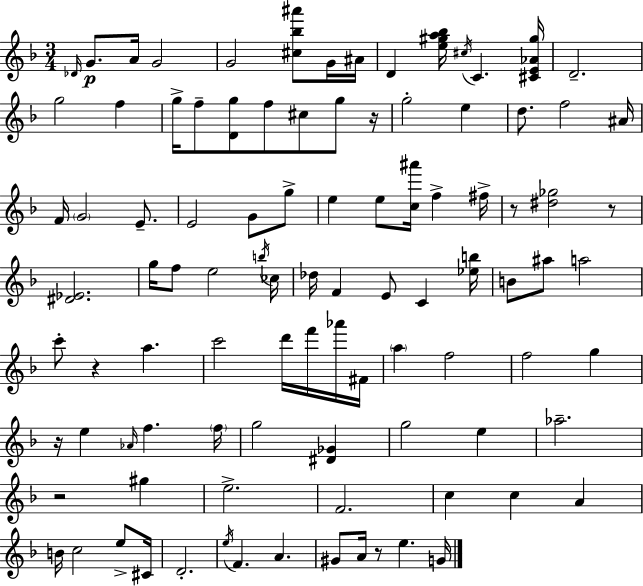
X:1
T:
M:3/4
L:1/8
K:Dm
{_D/2} !p!G3/2 A/2 G4 | G4 [^cb^a'] G/2 ^A/2 | D2 [e^gab]/2 {/^c/2} =C3 [^CE_A^g]/2 | !tenuto!D6 |
g4 f2 | !accent!g/2 !tenuto!f [Dg] f ^c g z/2 | .g4 e2 | d3/2 f4 ^A/2 |
F/2 G4 !tenuto!E3/2 | E4 G !accent!g | e2 e [c^a']/2 !accent!f2 !accent!^f/2 | z [^d_g]4 z |
[^D_E]6 | g/2 f e4 {/=b/2} _c/2 | _d/2 F2 E C2 [_e=b]/2 | =B ^a =a4 |
.c' z2 a3 | c'4 d'/2 f'/2 _a'/2 ^F/2 | a2 f4 | f4 g2 |
z/2 e2 {_A/2} f3 f/2 | g4 [^D_G]2 | g4 e2 | !tenuto!_a6 |
z4 ^g2 | !accent!e6 | F6 | c2 c2 A2 |
=B/2 c4 !accent!e ^C/2 | .D6 | {/e/2} F3 A3 | ^G A/2 z e3 =G/2 |]